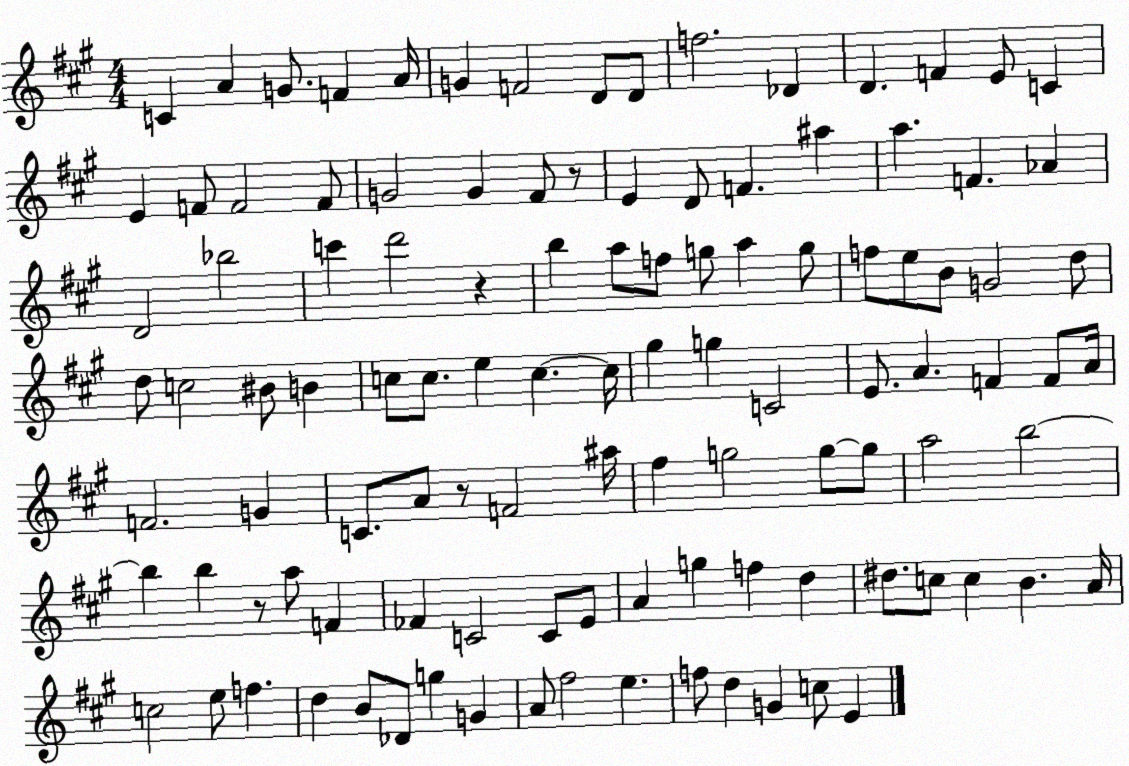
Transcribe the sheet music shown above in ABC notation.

X:1
T:
M:4/4
L:1/8
K:A
=C2 A2 =G3/2 =F2 A/2 | =G2 =F4 D D | =f6 _D2 | D3 =F2 E =C2 |
E2 =F =F4 =F | =G4 =G2 F z | E2 D =F3 ^a2 | a3 =F3 _A2 |
D4 _b4 | =c'2 d'4 z2 | b2 a =f =g a2 =g | =f e B =G4 d |
d =c4 ^B =B2 | =c =c3/2 e2 =c3- =c/2 | g2 =g2 =C4 | E3/2 A3 =F2 =F A/2 |
=F6 =G2 | =C3/2 A z =F4 ^a/2 | f2 =g4 =g- =g | a4 b4- |
b2 b2 z a =F2 | _F2 =C4 =C E | A2 =g2 =f2 d2 | ^d3/2 =c =c2 B3 A/2 |
=c4 e =f3 | d2 B _D =g2 =G2 | A f4 e3 | =f d2 =G2 =c E2 |]